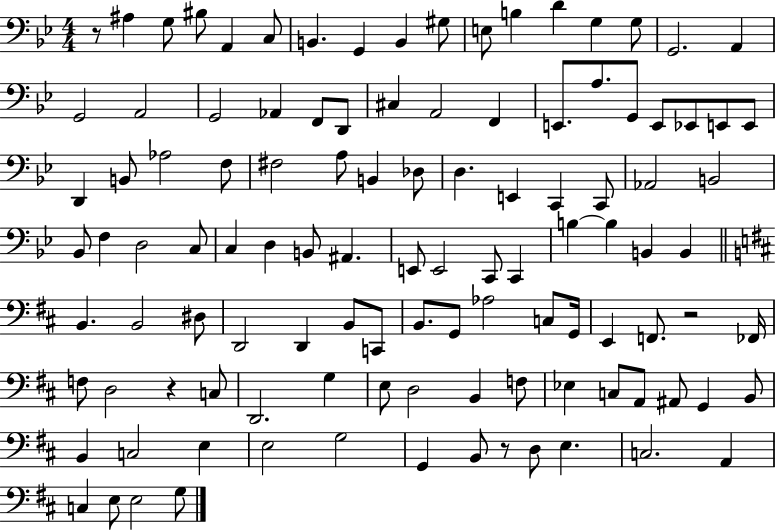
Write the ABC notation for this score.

X:1
T:
M:4/4
L:1/8
K:Bb clef=bass
z ^A,2 G, ^B, =A,,2 C, | =B,,3 G,,2 =B,,2 ^G, | =E, =B,2 D2 G,2 G, | G,,6 A,,2 |
G,,4 A,,4 | G,,4 _A,,2 F,, D,, | ^C,2 A,,4 F,,2 | =E,,3/2 A,3/2 G,, =E,, _E,, =E,, =E,, |
D,,2 =B,, _A,4 F, | ^F,4 A, =B,,2 _D, | D,3 =E,,2 C,,2 C,, | _A,,4 =B,,4 |
B,, F,2 D,4 C, | C,2 D,2 =B,, ^A,,3 | =E,, =E,,4 C,, C,,2 | =B,2- =B,2 =B,,2 =B,,2 ||
K:D clef=bass
B,,3 B,,4 ^D, | D,,4 D,,2 B,, =C,, | B,,3/2 G,, _A,4 =C, G,,/2 | E,,2 =F,,3/2 z4 _F,,/2 |
=F, D,4 z2 =C, | D,,6 G,2 | E, D,4 B,,2 =F, | _E,2 =C, A,, ^A,, G,,2 B,, |
B,,2 =C,4 E,2 | E,4 G,4 | G,,2 B,, z D, E,3 | =C,6 A,,2 |
=C,2 E, E,4 G, |]